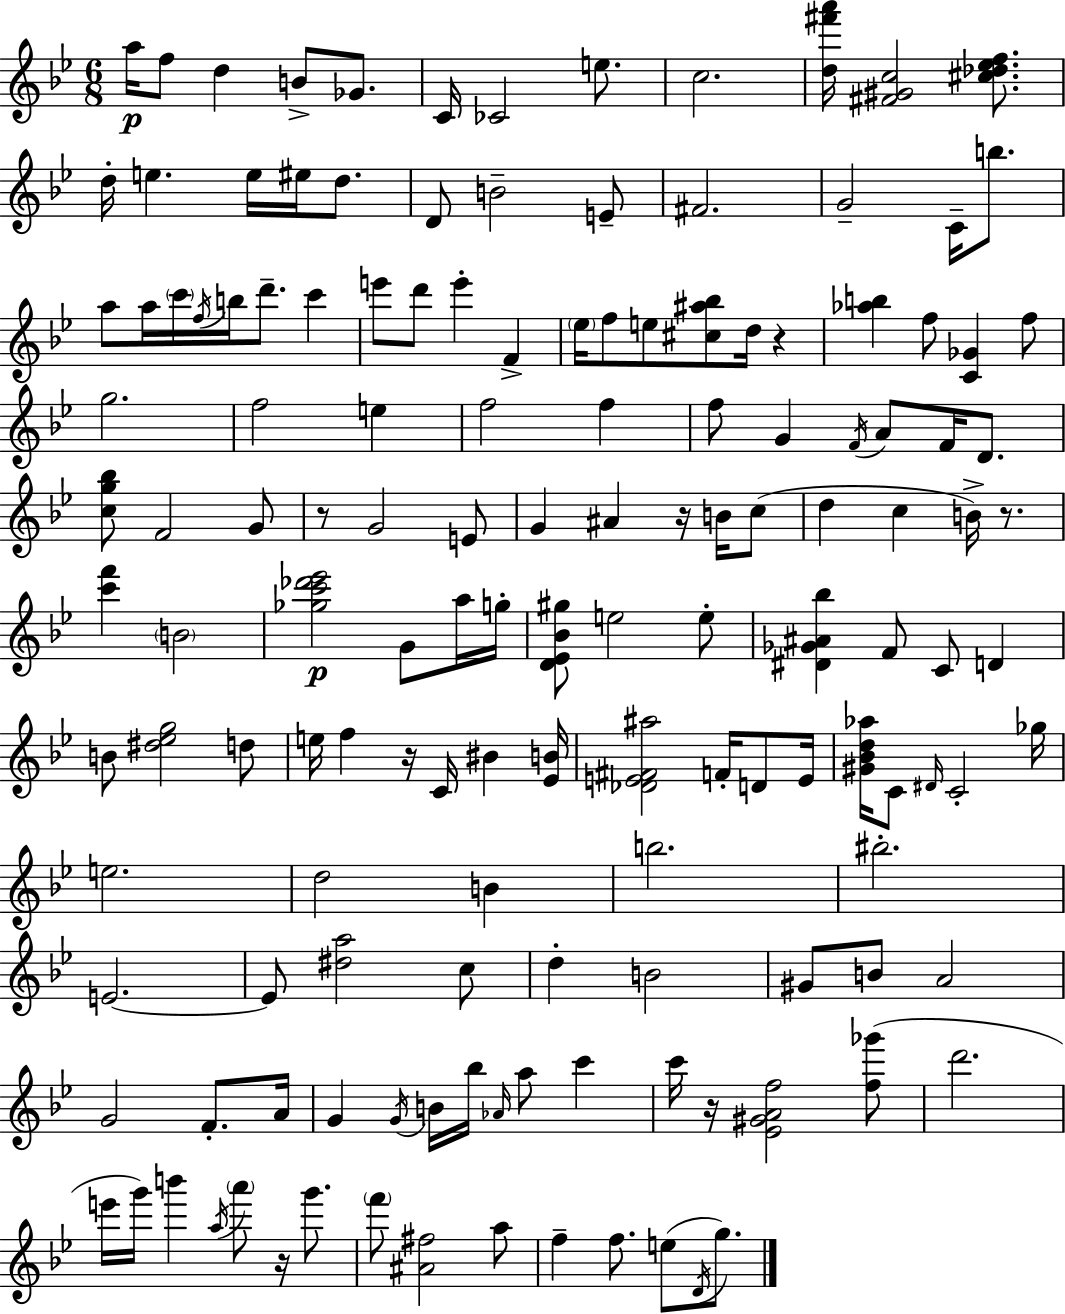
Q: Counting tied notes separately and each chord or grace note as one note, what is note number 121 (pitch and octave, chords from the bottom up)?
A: C6